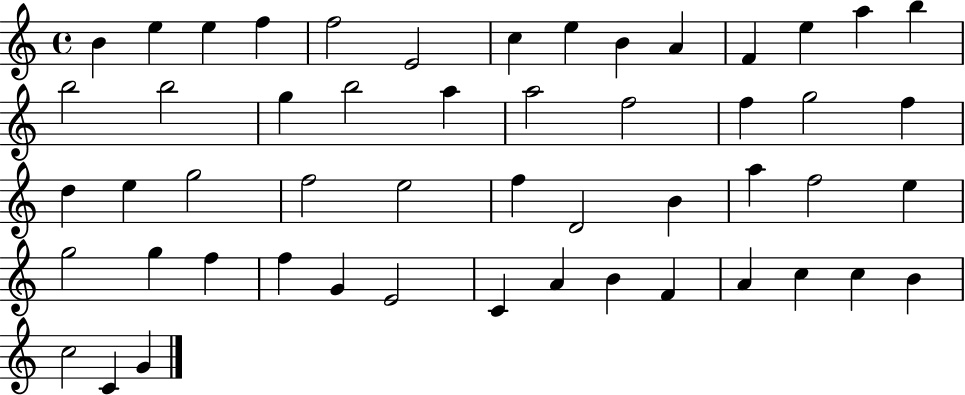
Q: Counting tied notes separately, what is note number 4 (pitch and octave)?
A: F5